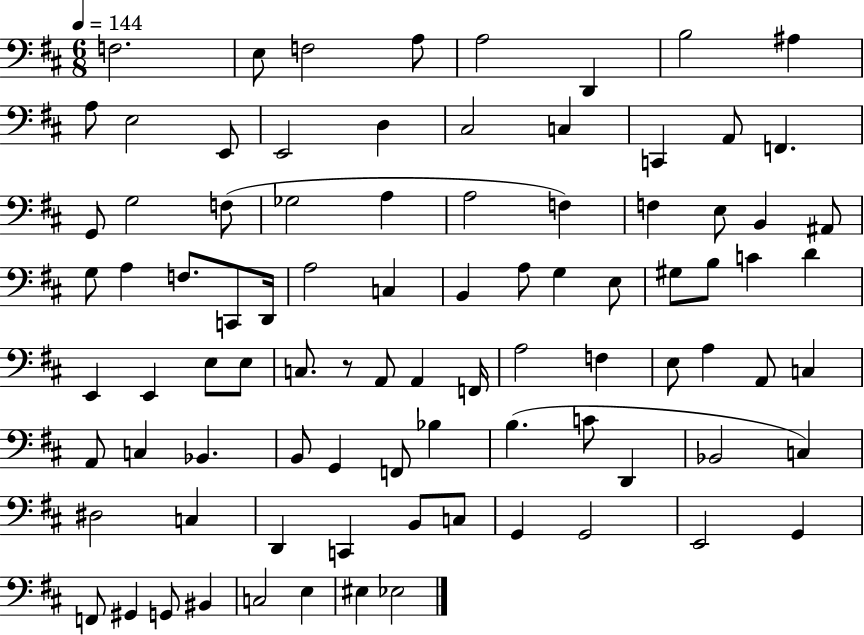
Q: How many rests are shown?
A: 1